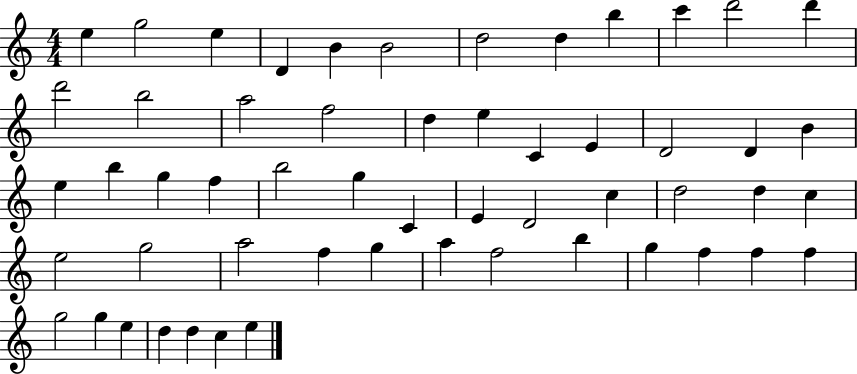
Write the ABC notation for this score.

X:1
T:
M:4/4
L:1/8
K:C
e2 g4 e2 | D2 B2 B4 | d4 d2 b2 | c'2 d'4 d'2 |
d'4 b4 | a4 f4 | d2 e2 C2 E2 | D4 D2 B2 |
e2 b2 g2 f2 | b4 g2 C2 | E2 D4 c2 | d4 d2 c2 |
e4 g4 | a4 f2 g2 | a2 f4 b2 | g2 f2 f2 f2 |
g4 g2 e2 | d2 d2 c2 e2 |]